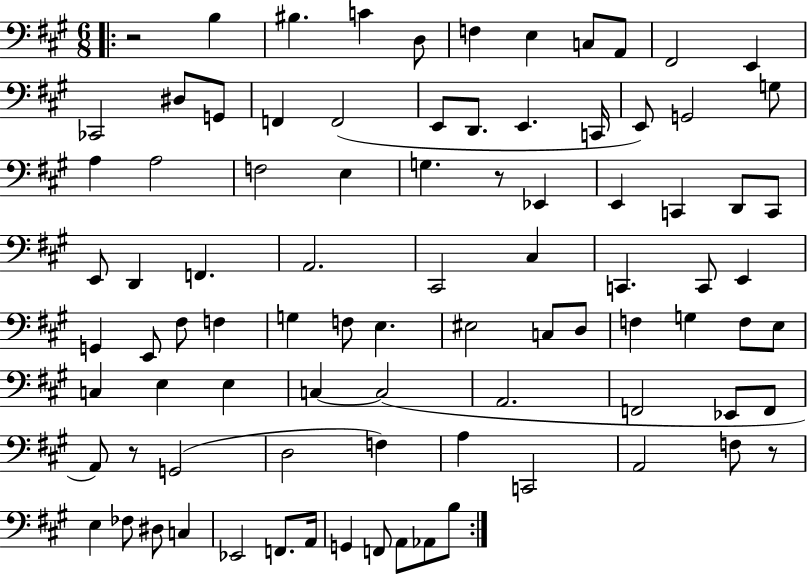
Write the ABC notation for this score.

X:1
T:
M:6/8
L:1/8
K:A clef=bass
|: z4 B,2 | ^B,3 =C2 D, | =F,2 E,2 =C, A,, | F,,4 E,,2 |
_C,,4 ^D, =G,, | =F,,2 (=F,,4 | E,, D,,3/2 E,,3 =C,,/2 | E,,) =G,,4 =G, |
A,2 A,4 | =F,4 E,2 | =G,3 z _E,,2 | E,,2 =C,,2 D,, =C,, |
E,, D,,2 =F,,3 | A,,6 | C,,4 C,2 | =C,,3 =C,, E,,2 |
=G,,2 E,, F, =F,2 | =G,2 =F, E,3 | ^E,4 =C, D, | =F,2 =G,2 =F, E, |
=C,2 E,2 E,2 | =C,2- (=C,4 | A,,6 | =F,,4 _E,, =F,, |
A,,) z (=G,,4 | D,4 =F,2) | A,2 =C,,4 | A,,4 =F, z |
E,2 _F, ^D, =C,2 | _E,,4 =F,,3/2 A,,/2 | =G,,2 =F,, A,, _A,, B, :|